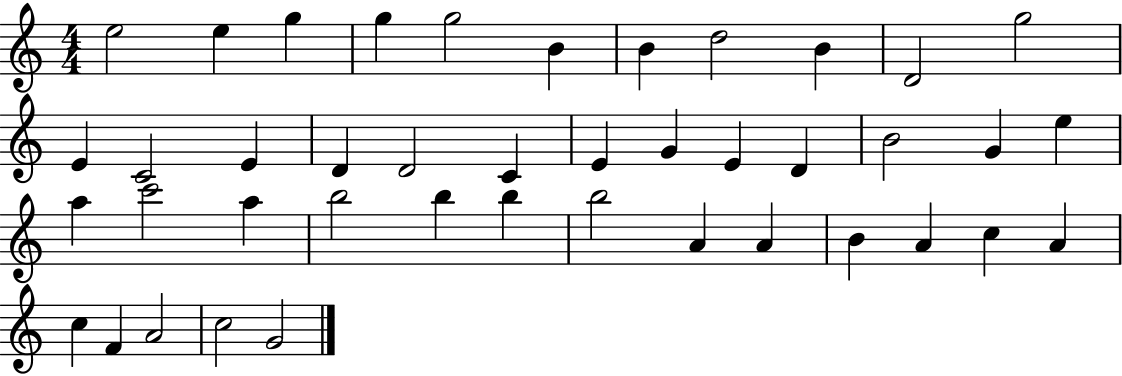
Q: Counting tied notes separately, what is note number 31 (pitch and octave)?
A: B5